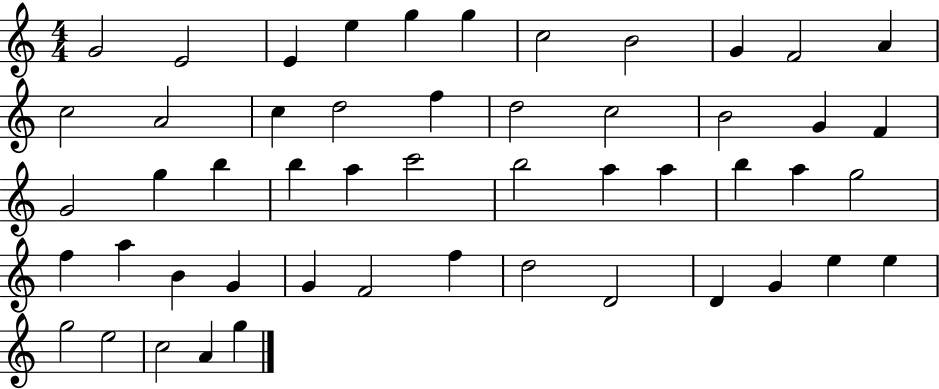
{
  \clef treble
  \numericTimeSignature
  \time 4/4
  \key c \major
  g'2 e'2 | e'4 e''4 g''4 g''4 | c''2 b'2 | g'4 f'2 a'4 | \break c''2 a'2 | c''4 d''2 f''4 | d''2 c''2 | b'2 g'4 f'4 | \break g'2 g''4 b''4 | b''4 a''4 c'''2 | b''2 a''4 a''4 | b''4 a''4 g''2 | \break f''4 a''4 b'4 g'4 | g'4 f'2 f''4 | d''2 d'2 | d'4 g'4 e''4 e''4 | \break g''2 e''2 | c''2 a'4 g''4 | \bar "|."
}